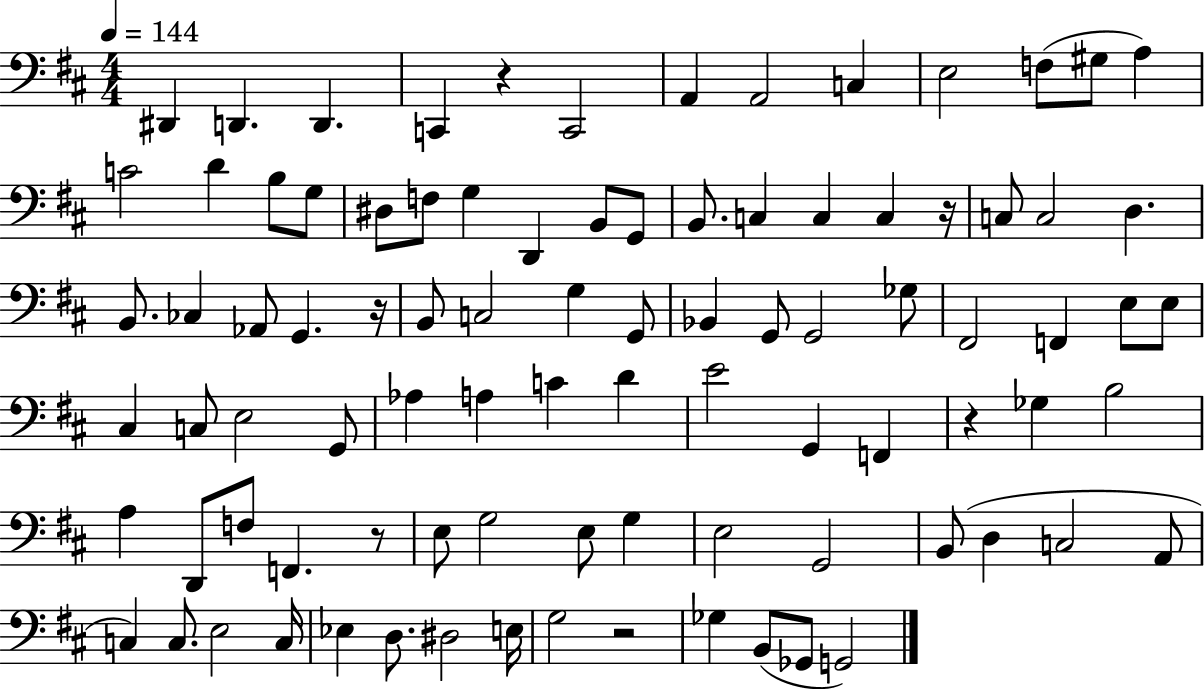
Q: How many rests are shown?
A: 6